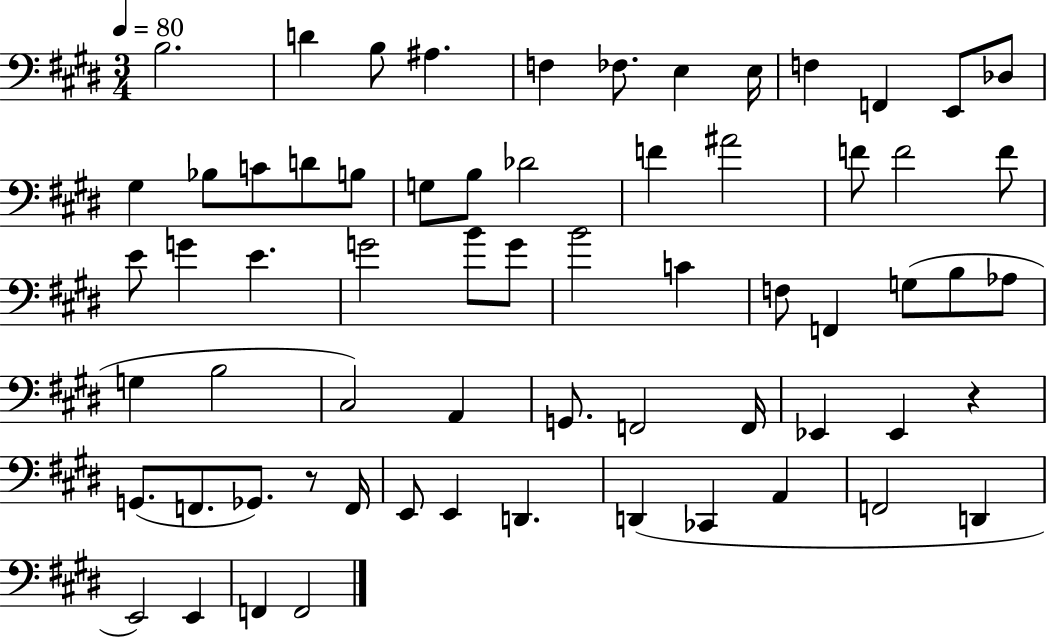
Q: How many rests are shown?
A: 2